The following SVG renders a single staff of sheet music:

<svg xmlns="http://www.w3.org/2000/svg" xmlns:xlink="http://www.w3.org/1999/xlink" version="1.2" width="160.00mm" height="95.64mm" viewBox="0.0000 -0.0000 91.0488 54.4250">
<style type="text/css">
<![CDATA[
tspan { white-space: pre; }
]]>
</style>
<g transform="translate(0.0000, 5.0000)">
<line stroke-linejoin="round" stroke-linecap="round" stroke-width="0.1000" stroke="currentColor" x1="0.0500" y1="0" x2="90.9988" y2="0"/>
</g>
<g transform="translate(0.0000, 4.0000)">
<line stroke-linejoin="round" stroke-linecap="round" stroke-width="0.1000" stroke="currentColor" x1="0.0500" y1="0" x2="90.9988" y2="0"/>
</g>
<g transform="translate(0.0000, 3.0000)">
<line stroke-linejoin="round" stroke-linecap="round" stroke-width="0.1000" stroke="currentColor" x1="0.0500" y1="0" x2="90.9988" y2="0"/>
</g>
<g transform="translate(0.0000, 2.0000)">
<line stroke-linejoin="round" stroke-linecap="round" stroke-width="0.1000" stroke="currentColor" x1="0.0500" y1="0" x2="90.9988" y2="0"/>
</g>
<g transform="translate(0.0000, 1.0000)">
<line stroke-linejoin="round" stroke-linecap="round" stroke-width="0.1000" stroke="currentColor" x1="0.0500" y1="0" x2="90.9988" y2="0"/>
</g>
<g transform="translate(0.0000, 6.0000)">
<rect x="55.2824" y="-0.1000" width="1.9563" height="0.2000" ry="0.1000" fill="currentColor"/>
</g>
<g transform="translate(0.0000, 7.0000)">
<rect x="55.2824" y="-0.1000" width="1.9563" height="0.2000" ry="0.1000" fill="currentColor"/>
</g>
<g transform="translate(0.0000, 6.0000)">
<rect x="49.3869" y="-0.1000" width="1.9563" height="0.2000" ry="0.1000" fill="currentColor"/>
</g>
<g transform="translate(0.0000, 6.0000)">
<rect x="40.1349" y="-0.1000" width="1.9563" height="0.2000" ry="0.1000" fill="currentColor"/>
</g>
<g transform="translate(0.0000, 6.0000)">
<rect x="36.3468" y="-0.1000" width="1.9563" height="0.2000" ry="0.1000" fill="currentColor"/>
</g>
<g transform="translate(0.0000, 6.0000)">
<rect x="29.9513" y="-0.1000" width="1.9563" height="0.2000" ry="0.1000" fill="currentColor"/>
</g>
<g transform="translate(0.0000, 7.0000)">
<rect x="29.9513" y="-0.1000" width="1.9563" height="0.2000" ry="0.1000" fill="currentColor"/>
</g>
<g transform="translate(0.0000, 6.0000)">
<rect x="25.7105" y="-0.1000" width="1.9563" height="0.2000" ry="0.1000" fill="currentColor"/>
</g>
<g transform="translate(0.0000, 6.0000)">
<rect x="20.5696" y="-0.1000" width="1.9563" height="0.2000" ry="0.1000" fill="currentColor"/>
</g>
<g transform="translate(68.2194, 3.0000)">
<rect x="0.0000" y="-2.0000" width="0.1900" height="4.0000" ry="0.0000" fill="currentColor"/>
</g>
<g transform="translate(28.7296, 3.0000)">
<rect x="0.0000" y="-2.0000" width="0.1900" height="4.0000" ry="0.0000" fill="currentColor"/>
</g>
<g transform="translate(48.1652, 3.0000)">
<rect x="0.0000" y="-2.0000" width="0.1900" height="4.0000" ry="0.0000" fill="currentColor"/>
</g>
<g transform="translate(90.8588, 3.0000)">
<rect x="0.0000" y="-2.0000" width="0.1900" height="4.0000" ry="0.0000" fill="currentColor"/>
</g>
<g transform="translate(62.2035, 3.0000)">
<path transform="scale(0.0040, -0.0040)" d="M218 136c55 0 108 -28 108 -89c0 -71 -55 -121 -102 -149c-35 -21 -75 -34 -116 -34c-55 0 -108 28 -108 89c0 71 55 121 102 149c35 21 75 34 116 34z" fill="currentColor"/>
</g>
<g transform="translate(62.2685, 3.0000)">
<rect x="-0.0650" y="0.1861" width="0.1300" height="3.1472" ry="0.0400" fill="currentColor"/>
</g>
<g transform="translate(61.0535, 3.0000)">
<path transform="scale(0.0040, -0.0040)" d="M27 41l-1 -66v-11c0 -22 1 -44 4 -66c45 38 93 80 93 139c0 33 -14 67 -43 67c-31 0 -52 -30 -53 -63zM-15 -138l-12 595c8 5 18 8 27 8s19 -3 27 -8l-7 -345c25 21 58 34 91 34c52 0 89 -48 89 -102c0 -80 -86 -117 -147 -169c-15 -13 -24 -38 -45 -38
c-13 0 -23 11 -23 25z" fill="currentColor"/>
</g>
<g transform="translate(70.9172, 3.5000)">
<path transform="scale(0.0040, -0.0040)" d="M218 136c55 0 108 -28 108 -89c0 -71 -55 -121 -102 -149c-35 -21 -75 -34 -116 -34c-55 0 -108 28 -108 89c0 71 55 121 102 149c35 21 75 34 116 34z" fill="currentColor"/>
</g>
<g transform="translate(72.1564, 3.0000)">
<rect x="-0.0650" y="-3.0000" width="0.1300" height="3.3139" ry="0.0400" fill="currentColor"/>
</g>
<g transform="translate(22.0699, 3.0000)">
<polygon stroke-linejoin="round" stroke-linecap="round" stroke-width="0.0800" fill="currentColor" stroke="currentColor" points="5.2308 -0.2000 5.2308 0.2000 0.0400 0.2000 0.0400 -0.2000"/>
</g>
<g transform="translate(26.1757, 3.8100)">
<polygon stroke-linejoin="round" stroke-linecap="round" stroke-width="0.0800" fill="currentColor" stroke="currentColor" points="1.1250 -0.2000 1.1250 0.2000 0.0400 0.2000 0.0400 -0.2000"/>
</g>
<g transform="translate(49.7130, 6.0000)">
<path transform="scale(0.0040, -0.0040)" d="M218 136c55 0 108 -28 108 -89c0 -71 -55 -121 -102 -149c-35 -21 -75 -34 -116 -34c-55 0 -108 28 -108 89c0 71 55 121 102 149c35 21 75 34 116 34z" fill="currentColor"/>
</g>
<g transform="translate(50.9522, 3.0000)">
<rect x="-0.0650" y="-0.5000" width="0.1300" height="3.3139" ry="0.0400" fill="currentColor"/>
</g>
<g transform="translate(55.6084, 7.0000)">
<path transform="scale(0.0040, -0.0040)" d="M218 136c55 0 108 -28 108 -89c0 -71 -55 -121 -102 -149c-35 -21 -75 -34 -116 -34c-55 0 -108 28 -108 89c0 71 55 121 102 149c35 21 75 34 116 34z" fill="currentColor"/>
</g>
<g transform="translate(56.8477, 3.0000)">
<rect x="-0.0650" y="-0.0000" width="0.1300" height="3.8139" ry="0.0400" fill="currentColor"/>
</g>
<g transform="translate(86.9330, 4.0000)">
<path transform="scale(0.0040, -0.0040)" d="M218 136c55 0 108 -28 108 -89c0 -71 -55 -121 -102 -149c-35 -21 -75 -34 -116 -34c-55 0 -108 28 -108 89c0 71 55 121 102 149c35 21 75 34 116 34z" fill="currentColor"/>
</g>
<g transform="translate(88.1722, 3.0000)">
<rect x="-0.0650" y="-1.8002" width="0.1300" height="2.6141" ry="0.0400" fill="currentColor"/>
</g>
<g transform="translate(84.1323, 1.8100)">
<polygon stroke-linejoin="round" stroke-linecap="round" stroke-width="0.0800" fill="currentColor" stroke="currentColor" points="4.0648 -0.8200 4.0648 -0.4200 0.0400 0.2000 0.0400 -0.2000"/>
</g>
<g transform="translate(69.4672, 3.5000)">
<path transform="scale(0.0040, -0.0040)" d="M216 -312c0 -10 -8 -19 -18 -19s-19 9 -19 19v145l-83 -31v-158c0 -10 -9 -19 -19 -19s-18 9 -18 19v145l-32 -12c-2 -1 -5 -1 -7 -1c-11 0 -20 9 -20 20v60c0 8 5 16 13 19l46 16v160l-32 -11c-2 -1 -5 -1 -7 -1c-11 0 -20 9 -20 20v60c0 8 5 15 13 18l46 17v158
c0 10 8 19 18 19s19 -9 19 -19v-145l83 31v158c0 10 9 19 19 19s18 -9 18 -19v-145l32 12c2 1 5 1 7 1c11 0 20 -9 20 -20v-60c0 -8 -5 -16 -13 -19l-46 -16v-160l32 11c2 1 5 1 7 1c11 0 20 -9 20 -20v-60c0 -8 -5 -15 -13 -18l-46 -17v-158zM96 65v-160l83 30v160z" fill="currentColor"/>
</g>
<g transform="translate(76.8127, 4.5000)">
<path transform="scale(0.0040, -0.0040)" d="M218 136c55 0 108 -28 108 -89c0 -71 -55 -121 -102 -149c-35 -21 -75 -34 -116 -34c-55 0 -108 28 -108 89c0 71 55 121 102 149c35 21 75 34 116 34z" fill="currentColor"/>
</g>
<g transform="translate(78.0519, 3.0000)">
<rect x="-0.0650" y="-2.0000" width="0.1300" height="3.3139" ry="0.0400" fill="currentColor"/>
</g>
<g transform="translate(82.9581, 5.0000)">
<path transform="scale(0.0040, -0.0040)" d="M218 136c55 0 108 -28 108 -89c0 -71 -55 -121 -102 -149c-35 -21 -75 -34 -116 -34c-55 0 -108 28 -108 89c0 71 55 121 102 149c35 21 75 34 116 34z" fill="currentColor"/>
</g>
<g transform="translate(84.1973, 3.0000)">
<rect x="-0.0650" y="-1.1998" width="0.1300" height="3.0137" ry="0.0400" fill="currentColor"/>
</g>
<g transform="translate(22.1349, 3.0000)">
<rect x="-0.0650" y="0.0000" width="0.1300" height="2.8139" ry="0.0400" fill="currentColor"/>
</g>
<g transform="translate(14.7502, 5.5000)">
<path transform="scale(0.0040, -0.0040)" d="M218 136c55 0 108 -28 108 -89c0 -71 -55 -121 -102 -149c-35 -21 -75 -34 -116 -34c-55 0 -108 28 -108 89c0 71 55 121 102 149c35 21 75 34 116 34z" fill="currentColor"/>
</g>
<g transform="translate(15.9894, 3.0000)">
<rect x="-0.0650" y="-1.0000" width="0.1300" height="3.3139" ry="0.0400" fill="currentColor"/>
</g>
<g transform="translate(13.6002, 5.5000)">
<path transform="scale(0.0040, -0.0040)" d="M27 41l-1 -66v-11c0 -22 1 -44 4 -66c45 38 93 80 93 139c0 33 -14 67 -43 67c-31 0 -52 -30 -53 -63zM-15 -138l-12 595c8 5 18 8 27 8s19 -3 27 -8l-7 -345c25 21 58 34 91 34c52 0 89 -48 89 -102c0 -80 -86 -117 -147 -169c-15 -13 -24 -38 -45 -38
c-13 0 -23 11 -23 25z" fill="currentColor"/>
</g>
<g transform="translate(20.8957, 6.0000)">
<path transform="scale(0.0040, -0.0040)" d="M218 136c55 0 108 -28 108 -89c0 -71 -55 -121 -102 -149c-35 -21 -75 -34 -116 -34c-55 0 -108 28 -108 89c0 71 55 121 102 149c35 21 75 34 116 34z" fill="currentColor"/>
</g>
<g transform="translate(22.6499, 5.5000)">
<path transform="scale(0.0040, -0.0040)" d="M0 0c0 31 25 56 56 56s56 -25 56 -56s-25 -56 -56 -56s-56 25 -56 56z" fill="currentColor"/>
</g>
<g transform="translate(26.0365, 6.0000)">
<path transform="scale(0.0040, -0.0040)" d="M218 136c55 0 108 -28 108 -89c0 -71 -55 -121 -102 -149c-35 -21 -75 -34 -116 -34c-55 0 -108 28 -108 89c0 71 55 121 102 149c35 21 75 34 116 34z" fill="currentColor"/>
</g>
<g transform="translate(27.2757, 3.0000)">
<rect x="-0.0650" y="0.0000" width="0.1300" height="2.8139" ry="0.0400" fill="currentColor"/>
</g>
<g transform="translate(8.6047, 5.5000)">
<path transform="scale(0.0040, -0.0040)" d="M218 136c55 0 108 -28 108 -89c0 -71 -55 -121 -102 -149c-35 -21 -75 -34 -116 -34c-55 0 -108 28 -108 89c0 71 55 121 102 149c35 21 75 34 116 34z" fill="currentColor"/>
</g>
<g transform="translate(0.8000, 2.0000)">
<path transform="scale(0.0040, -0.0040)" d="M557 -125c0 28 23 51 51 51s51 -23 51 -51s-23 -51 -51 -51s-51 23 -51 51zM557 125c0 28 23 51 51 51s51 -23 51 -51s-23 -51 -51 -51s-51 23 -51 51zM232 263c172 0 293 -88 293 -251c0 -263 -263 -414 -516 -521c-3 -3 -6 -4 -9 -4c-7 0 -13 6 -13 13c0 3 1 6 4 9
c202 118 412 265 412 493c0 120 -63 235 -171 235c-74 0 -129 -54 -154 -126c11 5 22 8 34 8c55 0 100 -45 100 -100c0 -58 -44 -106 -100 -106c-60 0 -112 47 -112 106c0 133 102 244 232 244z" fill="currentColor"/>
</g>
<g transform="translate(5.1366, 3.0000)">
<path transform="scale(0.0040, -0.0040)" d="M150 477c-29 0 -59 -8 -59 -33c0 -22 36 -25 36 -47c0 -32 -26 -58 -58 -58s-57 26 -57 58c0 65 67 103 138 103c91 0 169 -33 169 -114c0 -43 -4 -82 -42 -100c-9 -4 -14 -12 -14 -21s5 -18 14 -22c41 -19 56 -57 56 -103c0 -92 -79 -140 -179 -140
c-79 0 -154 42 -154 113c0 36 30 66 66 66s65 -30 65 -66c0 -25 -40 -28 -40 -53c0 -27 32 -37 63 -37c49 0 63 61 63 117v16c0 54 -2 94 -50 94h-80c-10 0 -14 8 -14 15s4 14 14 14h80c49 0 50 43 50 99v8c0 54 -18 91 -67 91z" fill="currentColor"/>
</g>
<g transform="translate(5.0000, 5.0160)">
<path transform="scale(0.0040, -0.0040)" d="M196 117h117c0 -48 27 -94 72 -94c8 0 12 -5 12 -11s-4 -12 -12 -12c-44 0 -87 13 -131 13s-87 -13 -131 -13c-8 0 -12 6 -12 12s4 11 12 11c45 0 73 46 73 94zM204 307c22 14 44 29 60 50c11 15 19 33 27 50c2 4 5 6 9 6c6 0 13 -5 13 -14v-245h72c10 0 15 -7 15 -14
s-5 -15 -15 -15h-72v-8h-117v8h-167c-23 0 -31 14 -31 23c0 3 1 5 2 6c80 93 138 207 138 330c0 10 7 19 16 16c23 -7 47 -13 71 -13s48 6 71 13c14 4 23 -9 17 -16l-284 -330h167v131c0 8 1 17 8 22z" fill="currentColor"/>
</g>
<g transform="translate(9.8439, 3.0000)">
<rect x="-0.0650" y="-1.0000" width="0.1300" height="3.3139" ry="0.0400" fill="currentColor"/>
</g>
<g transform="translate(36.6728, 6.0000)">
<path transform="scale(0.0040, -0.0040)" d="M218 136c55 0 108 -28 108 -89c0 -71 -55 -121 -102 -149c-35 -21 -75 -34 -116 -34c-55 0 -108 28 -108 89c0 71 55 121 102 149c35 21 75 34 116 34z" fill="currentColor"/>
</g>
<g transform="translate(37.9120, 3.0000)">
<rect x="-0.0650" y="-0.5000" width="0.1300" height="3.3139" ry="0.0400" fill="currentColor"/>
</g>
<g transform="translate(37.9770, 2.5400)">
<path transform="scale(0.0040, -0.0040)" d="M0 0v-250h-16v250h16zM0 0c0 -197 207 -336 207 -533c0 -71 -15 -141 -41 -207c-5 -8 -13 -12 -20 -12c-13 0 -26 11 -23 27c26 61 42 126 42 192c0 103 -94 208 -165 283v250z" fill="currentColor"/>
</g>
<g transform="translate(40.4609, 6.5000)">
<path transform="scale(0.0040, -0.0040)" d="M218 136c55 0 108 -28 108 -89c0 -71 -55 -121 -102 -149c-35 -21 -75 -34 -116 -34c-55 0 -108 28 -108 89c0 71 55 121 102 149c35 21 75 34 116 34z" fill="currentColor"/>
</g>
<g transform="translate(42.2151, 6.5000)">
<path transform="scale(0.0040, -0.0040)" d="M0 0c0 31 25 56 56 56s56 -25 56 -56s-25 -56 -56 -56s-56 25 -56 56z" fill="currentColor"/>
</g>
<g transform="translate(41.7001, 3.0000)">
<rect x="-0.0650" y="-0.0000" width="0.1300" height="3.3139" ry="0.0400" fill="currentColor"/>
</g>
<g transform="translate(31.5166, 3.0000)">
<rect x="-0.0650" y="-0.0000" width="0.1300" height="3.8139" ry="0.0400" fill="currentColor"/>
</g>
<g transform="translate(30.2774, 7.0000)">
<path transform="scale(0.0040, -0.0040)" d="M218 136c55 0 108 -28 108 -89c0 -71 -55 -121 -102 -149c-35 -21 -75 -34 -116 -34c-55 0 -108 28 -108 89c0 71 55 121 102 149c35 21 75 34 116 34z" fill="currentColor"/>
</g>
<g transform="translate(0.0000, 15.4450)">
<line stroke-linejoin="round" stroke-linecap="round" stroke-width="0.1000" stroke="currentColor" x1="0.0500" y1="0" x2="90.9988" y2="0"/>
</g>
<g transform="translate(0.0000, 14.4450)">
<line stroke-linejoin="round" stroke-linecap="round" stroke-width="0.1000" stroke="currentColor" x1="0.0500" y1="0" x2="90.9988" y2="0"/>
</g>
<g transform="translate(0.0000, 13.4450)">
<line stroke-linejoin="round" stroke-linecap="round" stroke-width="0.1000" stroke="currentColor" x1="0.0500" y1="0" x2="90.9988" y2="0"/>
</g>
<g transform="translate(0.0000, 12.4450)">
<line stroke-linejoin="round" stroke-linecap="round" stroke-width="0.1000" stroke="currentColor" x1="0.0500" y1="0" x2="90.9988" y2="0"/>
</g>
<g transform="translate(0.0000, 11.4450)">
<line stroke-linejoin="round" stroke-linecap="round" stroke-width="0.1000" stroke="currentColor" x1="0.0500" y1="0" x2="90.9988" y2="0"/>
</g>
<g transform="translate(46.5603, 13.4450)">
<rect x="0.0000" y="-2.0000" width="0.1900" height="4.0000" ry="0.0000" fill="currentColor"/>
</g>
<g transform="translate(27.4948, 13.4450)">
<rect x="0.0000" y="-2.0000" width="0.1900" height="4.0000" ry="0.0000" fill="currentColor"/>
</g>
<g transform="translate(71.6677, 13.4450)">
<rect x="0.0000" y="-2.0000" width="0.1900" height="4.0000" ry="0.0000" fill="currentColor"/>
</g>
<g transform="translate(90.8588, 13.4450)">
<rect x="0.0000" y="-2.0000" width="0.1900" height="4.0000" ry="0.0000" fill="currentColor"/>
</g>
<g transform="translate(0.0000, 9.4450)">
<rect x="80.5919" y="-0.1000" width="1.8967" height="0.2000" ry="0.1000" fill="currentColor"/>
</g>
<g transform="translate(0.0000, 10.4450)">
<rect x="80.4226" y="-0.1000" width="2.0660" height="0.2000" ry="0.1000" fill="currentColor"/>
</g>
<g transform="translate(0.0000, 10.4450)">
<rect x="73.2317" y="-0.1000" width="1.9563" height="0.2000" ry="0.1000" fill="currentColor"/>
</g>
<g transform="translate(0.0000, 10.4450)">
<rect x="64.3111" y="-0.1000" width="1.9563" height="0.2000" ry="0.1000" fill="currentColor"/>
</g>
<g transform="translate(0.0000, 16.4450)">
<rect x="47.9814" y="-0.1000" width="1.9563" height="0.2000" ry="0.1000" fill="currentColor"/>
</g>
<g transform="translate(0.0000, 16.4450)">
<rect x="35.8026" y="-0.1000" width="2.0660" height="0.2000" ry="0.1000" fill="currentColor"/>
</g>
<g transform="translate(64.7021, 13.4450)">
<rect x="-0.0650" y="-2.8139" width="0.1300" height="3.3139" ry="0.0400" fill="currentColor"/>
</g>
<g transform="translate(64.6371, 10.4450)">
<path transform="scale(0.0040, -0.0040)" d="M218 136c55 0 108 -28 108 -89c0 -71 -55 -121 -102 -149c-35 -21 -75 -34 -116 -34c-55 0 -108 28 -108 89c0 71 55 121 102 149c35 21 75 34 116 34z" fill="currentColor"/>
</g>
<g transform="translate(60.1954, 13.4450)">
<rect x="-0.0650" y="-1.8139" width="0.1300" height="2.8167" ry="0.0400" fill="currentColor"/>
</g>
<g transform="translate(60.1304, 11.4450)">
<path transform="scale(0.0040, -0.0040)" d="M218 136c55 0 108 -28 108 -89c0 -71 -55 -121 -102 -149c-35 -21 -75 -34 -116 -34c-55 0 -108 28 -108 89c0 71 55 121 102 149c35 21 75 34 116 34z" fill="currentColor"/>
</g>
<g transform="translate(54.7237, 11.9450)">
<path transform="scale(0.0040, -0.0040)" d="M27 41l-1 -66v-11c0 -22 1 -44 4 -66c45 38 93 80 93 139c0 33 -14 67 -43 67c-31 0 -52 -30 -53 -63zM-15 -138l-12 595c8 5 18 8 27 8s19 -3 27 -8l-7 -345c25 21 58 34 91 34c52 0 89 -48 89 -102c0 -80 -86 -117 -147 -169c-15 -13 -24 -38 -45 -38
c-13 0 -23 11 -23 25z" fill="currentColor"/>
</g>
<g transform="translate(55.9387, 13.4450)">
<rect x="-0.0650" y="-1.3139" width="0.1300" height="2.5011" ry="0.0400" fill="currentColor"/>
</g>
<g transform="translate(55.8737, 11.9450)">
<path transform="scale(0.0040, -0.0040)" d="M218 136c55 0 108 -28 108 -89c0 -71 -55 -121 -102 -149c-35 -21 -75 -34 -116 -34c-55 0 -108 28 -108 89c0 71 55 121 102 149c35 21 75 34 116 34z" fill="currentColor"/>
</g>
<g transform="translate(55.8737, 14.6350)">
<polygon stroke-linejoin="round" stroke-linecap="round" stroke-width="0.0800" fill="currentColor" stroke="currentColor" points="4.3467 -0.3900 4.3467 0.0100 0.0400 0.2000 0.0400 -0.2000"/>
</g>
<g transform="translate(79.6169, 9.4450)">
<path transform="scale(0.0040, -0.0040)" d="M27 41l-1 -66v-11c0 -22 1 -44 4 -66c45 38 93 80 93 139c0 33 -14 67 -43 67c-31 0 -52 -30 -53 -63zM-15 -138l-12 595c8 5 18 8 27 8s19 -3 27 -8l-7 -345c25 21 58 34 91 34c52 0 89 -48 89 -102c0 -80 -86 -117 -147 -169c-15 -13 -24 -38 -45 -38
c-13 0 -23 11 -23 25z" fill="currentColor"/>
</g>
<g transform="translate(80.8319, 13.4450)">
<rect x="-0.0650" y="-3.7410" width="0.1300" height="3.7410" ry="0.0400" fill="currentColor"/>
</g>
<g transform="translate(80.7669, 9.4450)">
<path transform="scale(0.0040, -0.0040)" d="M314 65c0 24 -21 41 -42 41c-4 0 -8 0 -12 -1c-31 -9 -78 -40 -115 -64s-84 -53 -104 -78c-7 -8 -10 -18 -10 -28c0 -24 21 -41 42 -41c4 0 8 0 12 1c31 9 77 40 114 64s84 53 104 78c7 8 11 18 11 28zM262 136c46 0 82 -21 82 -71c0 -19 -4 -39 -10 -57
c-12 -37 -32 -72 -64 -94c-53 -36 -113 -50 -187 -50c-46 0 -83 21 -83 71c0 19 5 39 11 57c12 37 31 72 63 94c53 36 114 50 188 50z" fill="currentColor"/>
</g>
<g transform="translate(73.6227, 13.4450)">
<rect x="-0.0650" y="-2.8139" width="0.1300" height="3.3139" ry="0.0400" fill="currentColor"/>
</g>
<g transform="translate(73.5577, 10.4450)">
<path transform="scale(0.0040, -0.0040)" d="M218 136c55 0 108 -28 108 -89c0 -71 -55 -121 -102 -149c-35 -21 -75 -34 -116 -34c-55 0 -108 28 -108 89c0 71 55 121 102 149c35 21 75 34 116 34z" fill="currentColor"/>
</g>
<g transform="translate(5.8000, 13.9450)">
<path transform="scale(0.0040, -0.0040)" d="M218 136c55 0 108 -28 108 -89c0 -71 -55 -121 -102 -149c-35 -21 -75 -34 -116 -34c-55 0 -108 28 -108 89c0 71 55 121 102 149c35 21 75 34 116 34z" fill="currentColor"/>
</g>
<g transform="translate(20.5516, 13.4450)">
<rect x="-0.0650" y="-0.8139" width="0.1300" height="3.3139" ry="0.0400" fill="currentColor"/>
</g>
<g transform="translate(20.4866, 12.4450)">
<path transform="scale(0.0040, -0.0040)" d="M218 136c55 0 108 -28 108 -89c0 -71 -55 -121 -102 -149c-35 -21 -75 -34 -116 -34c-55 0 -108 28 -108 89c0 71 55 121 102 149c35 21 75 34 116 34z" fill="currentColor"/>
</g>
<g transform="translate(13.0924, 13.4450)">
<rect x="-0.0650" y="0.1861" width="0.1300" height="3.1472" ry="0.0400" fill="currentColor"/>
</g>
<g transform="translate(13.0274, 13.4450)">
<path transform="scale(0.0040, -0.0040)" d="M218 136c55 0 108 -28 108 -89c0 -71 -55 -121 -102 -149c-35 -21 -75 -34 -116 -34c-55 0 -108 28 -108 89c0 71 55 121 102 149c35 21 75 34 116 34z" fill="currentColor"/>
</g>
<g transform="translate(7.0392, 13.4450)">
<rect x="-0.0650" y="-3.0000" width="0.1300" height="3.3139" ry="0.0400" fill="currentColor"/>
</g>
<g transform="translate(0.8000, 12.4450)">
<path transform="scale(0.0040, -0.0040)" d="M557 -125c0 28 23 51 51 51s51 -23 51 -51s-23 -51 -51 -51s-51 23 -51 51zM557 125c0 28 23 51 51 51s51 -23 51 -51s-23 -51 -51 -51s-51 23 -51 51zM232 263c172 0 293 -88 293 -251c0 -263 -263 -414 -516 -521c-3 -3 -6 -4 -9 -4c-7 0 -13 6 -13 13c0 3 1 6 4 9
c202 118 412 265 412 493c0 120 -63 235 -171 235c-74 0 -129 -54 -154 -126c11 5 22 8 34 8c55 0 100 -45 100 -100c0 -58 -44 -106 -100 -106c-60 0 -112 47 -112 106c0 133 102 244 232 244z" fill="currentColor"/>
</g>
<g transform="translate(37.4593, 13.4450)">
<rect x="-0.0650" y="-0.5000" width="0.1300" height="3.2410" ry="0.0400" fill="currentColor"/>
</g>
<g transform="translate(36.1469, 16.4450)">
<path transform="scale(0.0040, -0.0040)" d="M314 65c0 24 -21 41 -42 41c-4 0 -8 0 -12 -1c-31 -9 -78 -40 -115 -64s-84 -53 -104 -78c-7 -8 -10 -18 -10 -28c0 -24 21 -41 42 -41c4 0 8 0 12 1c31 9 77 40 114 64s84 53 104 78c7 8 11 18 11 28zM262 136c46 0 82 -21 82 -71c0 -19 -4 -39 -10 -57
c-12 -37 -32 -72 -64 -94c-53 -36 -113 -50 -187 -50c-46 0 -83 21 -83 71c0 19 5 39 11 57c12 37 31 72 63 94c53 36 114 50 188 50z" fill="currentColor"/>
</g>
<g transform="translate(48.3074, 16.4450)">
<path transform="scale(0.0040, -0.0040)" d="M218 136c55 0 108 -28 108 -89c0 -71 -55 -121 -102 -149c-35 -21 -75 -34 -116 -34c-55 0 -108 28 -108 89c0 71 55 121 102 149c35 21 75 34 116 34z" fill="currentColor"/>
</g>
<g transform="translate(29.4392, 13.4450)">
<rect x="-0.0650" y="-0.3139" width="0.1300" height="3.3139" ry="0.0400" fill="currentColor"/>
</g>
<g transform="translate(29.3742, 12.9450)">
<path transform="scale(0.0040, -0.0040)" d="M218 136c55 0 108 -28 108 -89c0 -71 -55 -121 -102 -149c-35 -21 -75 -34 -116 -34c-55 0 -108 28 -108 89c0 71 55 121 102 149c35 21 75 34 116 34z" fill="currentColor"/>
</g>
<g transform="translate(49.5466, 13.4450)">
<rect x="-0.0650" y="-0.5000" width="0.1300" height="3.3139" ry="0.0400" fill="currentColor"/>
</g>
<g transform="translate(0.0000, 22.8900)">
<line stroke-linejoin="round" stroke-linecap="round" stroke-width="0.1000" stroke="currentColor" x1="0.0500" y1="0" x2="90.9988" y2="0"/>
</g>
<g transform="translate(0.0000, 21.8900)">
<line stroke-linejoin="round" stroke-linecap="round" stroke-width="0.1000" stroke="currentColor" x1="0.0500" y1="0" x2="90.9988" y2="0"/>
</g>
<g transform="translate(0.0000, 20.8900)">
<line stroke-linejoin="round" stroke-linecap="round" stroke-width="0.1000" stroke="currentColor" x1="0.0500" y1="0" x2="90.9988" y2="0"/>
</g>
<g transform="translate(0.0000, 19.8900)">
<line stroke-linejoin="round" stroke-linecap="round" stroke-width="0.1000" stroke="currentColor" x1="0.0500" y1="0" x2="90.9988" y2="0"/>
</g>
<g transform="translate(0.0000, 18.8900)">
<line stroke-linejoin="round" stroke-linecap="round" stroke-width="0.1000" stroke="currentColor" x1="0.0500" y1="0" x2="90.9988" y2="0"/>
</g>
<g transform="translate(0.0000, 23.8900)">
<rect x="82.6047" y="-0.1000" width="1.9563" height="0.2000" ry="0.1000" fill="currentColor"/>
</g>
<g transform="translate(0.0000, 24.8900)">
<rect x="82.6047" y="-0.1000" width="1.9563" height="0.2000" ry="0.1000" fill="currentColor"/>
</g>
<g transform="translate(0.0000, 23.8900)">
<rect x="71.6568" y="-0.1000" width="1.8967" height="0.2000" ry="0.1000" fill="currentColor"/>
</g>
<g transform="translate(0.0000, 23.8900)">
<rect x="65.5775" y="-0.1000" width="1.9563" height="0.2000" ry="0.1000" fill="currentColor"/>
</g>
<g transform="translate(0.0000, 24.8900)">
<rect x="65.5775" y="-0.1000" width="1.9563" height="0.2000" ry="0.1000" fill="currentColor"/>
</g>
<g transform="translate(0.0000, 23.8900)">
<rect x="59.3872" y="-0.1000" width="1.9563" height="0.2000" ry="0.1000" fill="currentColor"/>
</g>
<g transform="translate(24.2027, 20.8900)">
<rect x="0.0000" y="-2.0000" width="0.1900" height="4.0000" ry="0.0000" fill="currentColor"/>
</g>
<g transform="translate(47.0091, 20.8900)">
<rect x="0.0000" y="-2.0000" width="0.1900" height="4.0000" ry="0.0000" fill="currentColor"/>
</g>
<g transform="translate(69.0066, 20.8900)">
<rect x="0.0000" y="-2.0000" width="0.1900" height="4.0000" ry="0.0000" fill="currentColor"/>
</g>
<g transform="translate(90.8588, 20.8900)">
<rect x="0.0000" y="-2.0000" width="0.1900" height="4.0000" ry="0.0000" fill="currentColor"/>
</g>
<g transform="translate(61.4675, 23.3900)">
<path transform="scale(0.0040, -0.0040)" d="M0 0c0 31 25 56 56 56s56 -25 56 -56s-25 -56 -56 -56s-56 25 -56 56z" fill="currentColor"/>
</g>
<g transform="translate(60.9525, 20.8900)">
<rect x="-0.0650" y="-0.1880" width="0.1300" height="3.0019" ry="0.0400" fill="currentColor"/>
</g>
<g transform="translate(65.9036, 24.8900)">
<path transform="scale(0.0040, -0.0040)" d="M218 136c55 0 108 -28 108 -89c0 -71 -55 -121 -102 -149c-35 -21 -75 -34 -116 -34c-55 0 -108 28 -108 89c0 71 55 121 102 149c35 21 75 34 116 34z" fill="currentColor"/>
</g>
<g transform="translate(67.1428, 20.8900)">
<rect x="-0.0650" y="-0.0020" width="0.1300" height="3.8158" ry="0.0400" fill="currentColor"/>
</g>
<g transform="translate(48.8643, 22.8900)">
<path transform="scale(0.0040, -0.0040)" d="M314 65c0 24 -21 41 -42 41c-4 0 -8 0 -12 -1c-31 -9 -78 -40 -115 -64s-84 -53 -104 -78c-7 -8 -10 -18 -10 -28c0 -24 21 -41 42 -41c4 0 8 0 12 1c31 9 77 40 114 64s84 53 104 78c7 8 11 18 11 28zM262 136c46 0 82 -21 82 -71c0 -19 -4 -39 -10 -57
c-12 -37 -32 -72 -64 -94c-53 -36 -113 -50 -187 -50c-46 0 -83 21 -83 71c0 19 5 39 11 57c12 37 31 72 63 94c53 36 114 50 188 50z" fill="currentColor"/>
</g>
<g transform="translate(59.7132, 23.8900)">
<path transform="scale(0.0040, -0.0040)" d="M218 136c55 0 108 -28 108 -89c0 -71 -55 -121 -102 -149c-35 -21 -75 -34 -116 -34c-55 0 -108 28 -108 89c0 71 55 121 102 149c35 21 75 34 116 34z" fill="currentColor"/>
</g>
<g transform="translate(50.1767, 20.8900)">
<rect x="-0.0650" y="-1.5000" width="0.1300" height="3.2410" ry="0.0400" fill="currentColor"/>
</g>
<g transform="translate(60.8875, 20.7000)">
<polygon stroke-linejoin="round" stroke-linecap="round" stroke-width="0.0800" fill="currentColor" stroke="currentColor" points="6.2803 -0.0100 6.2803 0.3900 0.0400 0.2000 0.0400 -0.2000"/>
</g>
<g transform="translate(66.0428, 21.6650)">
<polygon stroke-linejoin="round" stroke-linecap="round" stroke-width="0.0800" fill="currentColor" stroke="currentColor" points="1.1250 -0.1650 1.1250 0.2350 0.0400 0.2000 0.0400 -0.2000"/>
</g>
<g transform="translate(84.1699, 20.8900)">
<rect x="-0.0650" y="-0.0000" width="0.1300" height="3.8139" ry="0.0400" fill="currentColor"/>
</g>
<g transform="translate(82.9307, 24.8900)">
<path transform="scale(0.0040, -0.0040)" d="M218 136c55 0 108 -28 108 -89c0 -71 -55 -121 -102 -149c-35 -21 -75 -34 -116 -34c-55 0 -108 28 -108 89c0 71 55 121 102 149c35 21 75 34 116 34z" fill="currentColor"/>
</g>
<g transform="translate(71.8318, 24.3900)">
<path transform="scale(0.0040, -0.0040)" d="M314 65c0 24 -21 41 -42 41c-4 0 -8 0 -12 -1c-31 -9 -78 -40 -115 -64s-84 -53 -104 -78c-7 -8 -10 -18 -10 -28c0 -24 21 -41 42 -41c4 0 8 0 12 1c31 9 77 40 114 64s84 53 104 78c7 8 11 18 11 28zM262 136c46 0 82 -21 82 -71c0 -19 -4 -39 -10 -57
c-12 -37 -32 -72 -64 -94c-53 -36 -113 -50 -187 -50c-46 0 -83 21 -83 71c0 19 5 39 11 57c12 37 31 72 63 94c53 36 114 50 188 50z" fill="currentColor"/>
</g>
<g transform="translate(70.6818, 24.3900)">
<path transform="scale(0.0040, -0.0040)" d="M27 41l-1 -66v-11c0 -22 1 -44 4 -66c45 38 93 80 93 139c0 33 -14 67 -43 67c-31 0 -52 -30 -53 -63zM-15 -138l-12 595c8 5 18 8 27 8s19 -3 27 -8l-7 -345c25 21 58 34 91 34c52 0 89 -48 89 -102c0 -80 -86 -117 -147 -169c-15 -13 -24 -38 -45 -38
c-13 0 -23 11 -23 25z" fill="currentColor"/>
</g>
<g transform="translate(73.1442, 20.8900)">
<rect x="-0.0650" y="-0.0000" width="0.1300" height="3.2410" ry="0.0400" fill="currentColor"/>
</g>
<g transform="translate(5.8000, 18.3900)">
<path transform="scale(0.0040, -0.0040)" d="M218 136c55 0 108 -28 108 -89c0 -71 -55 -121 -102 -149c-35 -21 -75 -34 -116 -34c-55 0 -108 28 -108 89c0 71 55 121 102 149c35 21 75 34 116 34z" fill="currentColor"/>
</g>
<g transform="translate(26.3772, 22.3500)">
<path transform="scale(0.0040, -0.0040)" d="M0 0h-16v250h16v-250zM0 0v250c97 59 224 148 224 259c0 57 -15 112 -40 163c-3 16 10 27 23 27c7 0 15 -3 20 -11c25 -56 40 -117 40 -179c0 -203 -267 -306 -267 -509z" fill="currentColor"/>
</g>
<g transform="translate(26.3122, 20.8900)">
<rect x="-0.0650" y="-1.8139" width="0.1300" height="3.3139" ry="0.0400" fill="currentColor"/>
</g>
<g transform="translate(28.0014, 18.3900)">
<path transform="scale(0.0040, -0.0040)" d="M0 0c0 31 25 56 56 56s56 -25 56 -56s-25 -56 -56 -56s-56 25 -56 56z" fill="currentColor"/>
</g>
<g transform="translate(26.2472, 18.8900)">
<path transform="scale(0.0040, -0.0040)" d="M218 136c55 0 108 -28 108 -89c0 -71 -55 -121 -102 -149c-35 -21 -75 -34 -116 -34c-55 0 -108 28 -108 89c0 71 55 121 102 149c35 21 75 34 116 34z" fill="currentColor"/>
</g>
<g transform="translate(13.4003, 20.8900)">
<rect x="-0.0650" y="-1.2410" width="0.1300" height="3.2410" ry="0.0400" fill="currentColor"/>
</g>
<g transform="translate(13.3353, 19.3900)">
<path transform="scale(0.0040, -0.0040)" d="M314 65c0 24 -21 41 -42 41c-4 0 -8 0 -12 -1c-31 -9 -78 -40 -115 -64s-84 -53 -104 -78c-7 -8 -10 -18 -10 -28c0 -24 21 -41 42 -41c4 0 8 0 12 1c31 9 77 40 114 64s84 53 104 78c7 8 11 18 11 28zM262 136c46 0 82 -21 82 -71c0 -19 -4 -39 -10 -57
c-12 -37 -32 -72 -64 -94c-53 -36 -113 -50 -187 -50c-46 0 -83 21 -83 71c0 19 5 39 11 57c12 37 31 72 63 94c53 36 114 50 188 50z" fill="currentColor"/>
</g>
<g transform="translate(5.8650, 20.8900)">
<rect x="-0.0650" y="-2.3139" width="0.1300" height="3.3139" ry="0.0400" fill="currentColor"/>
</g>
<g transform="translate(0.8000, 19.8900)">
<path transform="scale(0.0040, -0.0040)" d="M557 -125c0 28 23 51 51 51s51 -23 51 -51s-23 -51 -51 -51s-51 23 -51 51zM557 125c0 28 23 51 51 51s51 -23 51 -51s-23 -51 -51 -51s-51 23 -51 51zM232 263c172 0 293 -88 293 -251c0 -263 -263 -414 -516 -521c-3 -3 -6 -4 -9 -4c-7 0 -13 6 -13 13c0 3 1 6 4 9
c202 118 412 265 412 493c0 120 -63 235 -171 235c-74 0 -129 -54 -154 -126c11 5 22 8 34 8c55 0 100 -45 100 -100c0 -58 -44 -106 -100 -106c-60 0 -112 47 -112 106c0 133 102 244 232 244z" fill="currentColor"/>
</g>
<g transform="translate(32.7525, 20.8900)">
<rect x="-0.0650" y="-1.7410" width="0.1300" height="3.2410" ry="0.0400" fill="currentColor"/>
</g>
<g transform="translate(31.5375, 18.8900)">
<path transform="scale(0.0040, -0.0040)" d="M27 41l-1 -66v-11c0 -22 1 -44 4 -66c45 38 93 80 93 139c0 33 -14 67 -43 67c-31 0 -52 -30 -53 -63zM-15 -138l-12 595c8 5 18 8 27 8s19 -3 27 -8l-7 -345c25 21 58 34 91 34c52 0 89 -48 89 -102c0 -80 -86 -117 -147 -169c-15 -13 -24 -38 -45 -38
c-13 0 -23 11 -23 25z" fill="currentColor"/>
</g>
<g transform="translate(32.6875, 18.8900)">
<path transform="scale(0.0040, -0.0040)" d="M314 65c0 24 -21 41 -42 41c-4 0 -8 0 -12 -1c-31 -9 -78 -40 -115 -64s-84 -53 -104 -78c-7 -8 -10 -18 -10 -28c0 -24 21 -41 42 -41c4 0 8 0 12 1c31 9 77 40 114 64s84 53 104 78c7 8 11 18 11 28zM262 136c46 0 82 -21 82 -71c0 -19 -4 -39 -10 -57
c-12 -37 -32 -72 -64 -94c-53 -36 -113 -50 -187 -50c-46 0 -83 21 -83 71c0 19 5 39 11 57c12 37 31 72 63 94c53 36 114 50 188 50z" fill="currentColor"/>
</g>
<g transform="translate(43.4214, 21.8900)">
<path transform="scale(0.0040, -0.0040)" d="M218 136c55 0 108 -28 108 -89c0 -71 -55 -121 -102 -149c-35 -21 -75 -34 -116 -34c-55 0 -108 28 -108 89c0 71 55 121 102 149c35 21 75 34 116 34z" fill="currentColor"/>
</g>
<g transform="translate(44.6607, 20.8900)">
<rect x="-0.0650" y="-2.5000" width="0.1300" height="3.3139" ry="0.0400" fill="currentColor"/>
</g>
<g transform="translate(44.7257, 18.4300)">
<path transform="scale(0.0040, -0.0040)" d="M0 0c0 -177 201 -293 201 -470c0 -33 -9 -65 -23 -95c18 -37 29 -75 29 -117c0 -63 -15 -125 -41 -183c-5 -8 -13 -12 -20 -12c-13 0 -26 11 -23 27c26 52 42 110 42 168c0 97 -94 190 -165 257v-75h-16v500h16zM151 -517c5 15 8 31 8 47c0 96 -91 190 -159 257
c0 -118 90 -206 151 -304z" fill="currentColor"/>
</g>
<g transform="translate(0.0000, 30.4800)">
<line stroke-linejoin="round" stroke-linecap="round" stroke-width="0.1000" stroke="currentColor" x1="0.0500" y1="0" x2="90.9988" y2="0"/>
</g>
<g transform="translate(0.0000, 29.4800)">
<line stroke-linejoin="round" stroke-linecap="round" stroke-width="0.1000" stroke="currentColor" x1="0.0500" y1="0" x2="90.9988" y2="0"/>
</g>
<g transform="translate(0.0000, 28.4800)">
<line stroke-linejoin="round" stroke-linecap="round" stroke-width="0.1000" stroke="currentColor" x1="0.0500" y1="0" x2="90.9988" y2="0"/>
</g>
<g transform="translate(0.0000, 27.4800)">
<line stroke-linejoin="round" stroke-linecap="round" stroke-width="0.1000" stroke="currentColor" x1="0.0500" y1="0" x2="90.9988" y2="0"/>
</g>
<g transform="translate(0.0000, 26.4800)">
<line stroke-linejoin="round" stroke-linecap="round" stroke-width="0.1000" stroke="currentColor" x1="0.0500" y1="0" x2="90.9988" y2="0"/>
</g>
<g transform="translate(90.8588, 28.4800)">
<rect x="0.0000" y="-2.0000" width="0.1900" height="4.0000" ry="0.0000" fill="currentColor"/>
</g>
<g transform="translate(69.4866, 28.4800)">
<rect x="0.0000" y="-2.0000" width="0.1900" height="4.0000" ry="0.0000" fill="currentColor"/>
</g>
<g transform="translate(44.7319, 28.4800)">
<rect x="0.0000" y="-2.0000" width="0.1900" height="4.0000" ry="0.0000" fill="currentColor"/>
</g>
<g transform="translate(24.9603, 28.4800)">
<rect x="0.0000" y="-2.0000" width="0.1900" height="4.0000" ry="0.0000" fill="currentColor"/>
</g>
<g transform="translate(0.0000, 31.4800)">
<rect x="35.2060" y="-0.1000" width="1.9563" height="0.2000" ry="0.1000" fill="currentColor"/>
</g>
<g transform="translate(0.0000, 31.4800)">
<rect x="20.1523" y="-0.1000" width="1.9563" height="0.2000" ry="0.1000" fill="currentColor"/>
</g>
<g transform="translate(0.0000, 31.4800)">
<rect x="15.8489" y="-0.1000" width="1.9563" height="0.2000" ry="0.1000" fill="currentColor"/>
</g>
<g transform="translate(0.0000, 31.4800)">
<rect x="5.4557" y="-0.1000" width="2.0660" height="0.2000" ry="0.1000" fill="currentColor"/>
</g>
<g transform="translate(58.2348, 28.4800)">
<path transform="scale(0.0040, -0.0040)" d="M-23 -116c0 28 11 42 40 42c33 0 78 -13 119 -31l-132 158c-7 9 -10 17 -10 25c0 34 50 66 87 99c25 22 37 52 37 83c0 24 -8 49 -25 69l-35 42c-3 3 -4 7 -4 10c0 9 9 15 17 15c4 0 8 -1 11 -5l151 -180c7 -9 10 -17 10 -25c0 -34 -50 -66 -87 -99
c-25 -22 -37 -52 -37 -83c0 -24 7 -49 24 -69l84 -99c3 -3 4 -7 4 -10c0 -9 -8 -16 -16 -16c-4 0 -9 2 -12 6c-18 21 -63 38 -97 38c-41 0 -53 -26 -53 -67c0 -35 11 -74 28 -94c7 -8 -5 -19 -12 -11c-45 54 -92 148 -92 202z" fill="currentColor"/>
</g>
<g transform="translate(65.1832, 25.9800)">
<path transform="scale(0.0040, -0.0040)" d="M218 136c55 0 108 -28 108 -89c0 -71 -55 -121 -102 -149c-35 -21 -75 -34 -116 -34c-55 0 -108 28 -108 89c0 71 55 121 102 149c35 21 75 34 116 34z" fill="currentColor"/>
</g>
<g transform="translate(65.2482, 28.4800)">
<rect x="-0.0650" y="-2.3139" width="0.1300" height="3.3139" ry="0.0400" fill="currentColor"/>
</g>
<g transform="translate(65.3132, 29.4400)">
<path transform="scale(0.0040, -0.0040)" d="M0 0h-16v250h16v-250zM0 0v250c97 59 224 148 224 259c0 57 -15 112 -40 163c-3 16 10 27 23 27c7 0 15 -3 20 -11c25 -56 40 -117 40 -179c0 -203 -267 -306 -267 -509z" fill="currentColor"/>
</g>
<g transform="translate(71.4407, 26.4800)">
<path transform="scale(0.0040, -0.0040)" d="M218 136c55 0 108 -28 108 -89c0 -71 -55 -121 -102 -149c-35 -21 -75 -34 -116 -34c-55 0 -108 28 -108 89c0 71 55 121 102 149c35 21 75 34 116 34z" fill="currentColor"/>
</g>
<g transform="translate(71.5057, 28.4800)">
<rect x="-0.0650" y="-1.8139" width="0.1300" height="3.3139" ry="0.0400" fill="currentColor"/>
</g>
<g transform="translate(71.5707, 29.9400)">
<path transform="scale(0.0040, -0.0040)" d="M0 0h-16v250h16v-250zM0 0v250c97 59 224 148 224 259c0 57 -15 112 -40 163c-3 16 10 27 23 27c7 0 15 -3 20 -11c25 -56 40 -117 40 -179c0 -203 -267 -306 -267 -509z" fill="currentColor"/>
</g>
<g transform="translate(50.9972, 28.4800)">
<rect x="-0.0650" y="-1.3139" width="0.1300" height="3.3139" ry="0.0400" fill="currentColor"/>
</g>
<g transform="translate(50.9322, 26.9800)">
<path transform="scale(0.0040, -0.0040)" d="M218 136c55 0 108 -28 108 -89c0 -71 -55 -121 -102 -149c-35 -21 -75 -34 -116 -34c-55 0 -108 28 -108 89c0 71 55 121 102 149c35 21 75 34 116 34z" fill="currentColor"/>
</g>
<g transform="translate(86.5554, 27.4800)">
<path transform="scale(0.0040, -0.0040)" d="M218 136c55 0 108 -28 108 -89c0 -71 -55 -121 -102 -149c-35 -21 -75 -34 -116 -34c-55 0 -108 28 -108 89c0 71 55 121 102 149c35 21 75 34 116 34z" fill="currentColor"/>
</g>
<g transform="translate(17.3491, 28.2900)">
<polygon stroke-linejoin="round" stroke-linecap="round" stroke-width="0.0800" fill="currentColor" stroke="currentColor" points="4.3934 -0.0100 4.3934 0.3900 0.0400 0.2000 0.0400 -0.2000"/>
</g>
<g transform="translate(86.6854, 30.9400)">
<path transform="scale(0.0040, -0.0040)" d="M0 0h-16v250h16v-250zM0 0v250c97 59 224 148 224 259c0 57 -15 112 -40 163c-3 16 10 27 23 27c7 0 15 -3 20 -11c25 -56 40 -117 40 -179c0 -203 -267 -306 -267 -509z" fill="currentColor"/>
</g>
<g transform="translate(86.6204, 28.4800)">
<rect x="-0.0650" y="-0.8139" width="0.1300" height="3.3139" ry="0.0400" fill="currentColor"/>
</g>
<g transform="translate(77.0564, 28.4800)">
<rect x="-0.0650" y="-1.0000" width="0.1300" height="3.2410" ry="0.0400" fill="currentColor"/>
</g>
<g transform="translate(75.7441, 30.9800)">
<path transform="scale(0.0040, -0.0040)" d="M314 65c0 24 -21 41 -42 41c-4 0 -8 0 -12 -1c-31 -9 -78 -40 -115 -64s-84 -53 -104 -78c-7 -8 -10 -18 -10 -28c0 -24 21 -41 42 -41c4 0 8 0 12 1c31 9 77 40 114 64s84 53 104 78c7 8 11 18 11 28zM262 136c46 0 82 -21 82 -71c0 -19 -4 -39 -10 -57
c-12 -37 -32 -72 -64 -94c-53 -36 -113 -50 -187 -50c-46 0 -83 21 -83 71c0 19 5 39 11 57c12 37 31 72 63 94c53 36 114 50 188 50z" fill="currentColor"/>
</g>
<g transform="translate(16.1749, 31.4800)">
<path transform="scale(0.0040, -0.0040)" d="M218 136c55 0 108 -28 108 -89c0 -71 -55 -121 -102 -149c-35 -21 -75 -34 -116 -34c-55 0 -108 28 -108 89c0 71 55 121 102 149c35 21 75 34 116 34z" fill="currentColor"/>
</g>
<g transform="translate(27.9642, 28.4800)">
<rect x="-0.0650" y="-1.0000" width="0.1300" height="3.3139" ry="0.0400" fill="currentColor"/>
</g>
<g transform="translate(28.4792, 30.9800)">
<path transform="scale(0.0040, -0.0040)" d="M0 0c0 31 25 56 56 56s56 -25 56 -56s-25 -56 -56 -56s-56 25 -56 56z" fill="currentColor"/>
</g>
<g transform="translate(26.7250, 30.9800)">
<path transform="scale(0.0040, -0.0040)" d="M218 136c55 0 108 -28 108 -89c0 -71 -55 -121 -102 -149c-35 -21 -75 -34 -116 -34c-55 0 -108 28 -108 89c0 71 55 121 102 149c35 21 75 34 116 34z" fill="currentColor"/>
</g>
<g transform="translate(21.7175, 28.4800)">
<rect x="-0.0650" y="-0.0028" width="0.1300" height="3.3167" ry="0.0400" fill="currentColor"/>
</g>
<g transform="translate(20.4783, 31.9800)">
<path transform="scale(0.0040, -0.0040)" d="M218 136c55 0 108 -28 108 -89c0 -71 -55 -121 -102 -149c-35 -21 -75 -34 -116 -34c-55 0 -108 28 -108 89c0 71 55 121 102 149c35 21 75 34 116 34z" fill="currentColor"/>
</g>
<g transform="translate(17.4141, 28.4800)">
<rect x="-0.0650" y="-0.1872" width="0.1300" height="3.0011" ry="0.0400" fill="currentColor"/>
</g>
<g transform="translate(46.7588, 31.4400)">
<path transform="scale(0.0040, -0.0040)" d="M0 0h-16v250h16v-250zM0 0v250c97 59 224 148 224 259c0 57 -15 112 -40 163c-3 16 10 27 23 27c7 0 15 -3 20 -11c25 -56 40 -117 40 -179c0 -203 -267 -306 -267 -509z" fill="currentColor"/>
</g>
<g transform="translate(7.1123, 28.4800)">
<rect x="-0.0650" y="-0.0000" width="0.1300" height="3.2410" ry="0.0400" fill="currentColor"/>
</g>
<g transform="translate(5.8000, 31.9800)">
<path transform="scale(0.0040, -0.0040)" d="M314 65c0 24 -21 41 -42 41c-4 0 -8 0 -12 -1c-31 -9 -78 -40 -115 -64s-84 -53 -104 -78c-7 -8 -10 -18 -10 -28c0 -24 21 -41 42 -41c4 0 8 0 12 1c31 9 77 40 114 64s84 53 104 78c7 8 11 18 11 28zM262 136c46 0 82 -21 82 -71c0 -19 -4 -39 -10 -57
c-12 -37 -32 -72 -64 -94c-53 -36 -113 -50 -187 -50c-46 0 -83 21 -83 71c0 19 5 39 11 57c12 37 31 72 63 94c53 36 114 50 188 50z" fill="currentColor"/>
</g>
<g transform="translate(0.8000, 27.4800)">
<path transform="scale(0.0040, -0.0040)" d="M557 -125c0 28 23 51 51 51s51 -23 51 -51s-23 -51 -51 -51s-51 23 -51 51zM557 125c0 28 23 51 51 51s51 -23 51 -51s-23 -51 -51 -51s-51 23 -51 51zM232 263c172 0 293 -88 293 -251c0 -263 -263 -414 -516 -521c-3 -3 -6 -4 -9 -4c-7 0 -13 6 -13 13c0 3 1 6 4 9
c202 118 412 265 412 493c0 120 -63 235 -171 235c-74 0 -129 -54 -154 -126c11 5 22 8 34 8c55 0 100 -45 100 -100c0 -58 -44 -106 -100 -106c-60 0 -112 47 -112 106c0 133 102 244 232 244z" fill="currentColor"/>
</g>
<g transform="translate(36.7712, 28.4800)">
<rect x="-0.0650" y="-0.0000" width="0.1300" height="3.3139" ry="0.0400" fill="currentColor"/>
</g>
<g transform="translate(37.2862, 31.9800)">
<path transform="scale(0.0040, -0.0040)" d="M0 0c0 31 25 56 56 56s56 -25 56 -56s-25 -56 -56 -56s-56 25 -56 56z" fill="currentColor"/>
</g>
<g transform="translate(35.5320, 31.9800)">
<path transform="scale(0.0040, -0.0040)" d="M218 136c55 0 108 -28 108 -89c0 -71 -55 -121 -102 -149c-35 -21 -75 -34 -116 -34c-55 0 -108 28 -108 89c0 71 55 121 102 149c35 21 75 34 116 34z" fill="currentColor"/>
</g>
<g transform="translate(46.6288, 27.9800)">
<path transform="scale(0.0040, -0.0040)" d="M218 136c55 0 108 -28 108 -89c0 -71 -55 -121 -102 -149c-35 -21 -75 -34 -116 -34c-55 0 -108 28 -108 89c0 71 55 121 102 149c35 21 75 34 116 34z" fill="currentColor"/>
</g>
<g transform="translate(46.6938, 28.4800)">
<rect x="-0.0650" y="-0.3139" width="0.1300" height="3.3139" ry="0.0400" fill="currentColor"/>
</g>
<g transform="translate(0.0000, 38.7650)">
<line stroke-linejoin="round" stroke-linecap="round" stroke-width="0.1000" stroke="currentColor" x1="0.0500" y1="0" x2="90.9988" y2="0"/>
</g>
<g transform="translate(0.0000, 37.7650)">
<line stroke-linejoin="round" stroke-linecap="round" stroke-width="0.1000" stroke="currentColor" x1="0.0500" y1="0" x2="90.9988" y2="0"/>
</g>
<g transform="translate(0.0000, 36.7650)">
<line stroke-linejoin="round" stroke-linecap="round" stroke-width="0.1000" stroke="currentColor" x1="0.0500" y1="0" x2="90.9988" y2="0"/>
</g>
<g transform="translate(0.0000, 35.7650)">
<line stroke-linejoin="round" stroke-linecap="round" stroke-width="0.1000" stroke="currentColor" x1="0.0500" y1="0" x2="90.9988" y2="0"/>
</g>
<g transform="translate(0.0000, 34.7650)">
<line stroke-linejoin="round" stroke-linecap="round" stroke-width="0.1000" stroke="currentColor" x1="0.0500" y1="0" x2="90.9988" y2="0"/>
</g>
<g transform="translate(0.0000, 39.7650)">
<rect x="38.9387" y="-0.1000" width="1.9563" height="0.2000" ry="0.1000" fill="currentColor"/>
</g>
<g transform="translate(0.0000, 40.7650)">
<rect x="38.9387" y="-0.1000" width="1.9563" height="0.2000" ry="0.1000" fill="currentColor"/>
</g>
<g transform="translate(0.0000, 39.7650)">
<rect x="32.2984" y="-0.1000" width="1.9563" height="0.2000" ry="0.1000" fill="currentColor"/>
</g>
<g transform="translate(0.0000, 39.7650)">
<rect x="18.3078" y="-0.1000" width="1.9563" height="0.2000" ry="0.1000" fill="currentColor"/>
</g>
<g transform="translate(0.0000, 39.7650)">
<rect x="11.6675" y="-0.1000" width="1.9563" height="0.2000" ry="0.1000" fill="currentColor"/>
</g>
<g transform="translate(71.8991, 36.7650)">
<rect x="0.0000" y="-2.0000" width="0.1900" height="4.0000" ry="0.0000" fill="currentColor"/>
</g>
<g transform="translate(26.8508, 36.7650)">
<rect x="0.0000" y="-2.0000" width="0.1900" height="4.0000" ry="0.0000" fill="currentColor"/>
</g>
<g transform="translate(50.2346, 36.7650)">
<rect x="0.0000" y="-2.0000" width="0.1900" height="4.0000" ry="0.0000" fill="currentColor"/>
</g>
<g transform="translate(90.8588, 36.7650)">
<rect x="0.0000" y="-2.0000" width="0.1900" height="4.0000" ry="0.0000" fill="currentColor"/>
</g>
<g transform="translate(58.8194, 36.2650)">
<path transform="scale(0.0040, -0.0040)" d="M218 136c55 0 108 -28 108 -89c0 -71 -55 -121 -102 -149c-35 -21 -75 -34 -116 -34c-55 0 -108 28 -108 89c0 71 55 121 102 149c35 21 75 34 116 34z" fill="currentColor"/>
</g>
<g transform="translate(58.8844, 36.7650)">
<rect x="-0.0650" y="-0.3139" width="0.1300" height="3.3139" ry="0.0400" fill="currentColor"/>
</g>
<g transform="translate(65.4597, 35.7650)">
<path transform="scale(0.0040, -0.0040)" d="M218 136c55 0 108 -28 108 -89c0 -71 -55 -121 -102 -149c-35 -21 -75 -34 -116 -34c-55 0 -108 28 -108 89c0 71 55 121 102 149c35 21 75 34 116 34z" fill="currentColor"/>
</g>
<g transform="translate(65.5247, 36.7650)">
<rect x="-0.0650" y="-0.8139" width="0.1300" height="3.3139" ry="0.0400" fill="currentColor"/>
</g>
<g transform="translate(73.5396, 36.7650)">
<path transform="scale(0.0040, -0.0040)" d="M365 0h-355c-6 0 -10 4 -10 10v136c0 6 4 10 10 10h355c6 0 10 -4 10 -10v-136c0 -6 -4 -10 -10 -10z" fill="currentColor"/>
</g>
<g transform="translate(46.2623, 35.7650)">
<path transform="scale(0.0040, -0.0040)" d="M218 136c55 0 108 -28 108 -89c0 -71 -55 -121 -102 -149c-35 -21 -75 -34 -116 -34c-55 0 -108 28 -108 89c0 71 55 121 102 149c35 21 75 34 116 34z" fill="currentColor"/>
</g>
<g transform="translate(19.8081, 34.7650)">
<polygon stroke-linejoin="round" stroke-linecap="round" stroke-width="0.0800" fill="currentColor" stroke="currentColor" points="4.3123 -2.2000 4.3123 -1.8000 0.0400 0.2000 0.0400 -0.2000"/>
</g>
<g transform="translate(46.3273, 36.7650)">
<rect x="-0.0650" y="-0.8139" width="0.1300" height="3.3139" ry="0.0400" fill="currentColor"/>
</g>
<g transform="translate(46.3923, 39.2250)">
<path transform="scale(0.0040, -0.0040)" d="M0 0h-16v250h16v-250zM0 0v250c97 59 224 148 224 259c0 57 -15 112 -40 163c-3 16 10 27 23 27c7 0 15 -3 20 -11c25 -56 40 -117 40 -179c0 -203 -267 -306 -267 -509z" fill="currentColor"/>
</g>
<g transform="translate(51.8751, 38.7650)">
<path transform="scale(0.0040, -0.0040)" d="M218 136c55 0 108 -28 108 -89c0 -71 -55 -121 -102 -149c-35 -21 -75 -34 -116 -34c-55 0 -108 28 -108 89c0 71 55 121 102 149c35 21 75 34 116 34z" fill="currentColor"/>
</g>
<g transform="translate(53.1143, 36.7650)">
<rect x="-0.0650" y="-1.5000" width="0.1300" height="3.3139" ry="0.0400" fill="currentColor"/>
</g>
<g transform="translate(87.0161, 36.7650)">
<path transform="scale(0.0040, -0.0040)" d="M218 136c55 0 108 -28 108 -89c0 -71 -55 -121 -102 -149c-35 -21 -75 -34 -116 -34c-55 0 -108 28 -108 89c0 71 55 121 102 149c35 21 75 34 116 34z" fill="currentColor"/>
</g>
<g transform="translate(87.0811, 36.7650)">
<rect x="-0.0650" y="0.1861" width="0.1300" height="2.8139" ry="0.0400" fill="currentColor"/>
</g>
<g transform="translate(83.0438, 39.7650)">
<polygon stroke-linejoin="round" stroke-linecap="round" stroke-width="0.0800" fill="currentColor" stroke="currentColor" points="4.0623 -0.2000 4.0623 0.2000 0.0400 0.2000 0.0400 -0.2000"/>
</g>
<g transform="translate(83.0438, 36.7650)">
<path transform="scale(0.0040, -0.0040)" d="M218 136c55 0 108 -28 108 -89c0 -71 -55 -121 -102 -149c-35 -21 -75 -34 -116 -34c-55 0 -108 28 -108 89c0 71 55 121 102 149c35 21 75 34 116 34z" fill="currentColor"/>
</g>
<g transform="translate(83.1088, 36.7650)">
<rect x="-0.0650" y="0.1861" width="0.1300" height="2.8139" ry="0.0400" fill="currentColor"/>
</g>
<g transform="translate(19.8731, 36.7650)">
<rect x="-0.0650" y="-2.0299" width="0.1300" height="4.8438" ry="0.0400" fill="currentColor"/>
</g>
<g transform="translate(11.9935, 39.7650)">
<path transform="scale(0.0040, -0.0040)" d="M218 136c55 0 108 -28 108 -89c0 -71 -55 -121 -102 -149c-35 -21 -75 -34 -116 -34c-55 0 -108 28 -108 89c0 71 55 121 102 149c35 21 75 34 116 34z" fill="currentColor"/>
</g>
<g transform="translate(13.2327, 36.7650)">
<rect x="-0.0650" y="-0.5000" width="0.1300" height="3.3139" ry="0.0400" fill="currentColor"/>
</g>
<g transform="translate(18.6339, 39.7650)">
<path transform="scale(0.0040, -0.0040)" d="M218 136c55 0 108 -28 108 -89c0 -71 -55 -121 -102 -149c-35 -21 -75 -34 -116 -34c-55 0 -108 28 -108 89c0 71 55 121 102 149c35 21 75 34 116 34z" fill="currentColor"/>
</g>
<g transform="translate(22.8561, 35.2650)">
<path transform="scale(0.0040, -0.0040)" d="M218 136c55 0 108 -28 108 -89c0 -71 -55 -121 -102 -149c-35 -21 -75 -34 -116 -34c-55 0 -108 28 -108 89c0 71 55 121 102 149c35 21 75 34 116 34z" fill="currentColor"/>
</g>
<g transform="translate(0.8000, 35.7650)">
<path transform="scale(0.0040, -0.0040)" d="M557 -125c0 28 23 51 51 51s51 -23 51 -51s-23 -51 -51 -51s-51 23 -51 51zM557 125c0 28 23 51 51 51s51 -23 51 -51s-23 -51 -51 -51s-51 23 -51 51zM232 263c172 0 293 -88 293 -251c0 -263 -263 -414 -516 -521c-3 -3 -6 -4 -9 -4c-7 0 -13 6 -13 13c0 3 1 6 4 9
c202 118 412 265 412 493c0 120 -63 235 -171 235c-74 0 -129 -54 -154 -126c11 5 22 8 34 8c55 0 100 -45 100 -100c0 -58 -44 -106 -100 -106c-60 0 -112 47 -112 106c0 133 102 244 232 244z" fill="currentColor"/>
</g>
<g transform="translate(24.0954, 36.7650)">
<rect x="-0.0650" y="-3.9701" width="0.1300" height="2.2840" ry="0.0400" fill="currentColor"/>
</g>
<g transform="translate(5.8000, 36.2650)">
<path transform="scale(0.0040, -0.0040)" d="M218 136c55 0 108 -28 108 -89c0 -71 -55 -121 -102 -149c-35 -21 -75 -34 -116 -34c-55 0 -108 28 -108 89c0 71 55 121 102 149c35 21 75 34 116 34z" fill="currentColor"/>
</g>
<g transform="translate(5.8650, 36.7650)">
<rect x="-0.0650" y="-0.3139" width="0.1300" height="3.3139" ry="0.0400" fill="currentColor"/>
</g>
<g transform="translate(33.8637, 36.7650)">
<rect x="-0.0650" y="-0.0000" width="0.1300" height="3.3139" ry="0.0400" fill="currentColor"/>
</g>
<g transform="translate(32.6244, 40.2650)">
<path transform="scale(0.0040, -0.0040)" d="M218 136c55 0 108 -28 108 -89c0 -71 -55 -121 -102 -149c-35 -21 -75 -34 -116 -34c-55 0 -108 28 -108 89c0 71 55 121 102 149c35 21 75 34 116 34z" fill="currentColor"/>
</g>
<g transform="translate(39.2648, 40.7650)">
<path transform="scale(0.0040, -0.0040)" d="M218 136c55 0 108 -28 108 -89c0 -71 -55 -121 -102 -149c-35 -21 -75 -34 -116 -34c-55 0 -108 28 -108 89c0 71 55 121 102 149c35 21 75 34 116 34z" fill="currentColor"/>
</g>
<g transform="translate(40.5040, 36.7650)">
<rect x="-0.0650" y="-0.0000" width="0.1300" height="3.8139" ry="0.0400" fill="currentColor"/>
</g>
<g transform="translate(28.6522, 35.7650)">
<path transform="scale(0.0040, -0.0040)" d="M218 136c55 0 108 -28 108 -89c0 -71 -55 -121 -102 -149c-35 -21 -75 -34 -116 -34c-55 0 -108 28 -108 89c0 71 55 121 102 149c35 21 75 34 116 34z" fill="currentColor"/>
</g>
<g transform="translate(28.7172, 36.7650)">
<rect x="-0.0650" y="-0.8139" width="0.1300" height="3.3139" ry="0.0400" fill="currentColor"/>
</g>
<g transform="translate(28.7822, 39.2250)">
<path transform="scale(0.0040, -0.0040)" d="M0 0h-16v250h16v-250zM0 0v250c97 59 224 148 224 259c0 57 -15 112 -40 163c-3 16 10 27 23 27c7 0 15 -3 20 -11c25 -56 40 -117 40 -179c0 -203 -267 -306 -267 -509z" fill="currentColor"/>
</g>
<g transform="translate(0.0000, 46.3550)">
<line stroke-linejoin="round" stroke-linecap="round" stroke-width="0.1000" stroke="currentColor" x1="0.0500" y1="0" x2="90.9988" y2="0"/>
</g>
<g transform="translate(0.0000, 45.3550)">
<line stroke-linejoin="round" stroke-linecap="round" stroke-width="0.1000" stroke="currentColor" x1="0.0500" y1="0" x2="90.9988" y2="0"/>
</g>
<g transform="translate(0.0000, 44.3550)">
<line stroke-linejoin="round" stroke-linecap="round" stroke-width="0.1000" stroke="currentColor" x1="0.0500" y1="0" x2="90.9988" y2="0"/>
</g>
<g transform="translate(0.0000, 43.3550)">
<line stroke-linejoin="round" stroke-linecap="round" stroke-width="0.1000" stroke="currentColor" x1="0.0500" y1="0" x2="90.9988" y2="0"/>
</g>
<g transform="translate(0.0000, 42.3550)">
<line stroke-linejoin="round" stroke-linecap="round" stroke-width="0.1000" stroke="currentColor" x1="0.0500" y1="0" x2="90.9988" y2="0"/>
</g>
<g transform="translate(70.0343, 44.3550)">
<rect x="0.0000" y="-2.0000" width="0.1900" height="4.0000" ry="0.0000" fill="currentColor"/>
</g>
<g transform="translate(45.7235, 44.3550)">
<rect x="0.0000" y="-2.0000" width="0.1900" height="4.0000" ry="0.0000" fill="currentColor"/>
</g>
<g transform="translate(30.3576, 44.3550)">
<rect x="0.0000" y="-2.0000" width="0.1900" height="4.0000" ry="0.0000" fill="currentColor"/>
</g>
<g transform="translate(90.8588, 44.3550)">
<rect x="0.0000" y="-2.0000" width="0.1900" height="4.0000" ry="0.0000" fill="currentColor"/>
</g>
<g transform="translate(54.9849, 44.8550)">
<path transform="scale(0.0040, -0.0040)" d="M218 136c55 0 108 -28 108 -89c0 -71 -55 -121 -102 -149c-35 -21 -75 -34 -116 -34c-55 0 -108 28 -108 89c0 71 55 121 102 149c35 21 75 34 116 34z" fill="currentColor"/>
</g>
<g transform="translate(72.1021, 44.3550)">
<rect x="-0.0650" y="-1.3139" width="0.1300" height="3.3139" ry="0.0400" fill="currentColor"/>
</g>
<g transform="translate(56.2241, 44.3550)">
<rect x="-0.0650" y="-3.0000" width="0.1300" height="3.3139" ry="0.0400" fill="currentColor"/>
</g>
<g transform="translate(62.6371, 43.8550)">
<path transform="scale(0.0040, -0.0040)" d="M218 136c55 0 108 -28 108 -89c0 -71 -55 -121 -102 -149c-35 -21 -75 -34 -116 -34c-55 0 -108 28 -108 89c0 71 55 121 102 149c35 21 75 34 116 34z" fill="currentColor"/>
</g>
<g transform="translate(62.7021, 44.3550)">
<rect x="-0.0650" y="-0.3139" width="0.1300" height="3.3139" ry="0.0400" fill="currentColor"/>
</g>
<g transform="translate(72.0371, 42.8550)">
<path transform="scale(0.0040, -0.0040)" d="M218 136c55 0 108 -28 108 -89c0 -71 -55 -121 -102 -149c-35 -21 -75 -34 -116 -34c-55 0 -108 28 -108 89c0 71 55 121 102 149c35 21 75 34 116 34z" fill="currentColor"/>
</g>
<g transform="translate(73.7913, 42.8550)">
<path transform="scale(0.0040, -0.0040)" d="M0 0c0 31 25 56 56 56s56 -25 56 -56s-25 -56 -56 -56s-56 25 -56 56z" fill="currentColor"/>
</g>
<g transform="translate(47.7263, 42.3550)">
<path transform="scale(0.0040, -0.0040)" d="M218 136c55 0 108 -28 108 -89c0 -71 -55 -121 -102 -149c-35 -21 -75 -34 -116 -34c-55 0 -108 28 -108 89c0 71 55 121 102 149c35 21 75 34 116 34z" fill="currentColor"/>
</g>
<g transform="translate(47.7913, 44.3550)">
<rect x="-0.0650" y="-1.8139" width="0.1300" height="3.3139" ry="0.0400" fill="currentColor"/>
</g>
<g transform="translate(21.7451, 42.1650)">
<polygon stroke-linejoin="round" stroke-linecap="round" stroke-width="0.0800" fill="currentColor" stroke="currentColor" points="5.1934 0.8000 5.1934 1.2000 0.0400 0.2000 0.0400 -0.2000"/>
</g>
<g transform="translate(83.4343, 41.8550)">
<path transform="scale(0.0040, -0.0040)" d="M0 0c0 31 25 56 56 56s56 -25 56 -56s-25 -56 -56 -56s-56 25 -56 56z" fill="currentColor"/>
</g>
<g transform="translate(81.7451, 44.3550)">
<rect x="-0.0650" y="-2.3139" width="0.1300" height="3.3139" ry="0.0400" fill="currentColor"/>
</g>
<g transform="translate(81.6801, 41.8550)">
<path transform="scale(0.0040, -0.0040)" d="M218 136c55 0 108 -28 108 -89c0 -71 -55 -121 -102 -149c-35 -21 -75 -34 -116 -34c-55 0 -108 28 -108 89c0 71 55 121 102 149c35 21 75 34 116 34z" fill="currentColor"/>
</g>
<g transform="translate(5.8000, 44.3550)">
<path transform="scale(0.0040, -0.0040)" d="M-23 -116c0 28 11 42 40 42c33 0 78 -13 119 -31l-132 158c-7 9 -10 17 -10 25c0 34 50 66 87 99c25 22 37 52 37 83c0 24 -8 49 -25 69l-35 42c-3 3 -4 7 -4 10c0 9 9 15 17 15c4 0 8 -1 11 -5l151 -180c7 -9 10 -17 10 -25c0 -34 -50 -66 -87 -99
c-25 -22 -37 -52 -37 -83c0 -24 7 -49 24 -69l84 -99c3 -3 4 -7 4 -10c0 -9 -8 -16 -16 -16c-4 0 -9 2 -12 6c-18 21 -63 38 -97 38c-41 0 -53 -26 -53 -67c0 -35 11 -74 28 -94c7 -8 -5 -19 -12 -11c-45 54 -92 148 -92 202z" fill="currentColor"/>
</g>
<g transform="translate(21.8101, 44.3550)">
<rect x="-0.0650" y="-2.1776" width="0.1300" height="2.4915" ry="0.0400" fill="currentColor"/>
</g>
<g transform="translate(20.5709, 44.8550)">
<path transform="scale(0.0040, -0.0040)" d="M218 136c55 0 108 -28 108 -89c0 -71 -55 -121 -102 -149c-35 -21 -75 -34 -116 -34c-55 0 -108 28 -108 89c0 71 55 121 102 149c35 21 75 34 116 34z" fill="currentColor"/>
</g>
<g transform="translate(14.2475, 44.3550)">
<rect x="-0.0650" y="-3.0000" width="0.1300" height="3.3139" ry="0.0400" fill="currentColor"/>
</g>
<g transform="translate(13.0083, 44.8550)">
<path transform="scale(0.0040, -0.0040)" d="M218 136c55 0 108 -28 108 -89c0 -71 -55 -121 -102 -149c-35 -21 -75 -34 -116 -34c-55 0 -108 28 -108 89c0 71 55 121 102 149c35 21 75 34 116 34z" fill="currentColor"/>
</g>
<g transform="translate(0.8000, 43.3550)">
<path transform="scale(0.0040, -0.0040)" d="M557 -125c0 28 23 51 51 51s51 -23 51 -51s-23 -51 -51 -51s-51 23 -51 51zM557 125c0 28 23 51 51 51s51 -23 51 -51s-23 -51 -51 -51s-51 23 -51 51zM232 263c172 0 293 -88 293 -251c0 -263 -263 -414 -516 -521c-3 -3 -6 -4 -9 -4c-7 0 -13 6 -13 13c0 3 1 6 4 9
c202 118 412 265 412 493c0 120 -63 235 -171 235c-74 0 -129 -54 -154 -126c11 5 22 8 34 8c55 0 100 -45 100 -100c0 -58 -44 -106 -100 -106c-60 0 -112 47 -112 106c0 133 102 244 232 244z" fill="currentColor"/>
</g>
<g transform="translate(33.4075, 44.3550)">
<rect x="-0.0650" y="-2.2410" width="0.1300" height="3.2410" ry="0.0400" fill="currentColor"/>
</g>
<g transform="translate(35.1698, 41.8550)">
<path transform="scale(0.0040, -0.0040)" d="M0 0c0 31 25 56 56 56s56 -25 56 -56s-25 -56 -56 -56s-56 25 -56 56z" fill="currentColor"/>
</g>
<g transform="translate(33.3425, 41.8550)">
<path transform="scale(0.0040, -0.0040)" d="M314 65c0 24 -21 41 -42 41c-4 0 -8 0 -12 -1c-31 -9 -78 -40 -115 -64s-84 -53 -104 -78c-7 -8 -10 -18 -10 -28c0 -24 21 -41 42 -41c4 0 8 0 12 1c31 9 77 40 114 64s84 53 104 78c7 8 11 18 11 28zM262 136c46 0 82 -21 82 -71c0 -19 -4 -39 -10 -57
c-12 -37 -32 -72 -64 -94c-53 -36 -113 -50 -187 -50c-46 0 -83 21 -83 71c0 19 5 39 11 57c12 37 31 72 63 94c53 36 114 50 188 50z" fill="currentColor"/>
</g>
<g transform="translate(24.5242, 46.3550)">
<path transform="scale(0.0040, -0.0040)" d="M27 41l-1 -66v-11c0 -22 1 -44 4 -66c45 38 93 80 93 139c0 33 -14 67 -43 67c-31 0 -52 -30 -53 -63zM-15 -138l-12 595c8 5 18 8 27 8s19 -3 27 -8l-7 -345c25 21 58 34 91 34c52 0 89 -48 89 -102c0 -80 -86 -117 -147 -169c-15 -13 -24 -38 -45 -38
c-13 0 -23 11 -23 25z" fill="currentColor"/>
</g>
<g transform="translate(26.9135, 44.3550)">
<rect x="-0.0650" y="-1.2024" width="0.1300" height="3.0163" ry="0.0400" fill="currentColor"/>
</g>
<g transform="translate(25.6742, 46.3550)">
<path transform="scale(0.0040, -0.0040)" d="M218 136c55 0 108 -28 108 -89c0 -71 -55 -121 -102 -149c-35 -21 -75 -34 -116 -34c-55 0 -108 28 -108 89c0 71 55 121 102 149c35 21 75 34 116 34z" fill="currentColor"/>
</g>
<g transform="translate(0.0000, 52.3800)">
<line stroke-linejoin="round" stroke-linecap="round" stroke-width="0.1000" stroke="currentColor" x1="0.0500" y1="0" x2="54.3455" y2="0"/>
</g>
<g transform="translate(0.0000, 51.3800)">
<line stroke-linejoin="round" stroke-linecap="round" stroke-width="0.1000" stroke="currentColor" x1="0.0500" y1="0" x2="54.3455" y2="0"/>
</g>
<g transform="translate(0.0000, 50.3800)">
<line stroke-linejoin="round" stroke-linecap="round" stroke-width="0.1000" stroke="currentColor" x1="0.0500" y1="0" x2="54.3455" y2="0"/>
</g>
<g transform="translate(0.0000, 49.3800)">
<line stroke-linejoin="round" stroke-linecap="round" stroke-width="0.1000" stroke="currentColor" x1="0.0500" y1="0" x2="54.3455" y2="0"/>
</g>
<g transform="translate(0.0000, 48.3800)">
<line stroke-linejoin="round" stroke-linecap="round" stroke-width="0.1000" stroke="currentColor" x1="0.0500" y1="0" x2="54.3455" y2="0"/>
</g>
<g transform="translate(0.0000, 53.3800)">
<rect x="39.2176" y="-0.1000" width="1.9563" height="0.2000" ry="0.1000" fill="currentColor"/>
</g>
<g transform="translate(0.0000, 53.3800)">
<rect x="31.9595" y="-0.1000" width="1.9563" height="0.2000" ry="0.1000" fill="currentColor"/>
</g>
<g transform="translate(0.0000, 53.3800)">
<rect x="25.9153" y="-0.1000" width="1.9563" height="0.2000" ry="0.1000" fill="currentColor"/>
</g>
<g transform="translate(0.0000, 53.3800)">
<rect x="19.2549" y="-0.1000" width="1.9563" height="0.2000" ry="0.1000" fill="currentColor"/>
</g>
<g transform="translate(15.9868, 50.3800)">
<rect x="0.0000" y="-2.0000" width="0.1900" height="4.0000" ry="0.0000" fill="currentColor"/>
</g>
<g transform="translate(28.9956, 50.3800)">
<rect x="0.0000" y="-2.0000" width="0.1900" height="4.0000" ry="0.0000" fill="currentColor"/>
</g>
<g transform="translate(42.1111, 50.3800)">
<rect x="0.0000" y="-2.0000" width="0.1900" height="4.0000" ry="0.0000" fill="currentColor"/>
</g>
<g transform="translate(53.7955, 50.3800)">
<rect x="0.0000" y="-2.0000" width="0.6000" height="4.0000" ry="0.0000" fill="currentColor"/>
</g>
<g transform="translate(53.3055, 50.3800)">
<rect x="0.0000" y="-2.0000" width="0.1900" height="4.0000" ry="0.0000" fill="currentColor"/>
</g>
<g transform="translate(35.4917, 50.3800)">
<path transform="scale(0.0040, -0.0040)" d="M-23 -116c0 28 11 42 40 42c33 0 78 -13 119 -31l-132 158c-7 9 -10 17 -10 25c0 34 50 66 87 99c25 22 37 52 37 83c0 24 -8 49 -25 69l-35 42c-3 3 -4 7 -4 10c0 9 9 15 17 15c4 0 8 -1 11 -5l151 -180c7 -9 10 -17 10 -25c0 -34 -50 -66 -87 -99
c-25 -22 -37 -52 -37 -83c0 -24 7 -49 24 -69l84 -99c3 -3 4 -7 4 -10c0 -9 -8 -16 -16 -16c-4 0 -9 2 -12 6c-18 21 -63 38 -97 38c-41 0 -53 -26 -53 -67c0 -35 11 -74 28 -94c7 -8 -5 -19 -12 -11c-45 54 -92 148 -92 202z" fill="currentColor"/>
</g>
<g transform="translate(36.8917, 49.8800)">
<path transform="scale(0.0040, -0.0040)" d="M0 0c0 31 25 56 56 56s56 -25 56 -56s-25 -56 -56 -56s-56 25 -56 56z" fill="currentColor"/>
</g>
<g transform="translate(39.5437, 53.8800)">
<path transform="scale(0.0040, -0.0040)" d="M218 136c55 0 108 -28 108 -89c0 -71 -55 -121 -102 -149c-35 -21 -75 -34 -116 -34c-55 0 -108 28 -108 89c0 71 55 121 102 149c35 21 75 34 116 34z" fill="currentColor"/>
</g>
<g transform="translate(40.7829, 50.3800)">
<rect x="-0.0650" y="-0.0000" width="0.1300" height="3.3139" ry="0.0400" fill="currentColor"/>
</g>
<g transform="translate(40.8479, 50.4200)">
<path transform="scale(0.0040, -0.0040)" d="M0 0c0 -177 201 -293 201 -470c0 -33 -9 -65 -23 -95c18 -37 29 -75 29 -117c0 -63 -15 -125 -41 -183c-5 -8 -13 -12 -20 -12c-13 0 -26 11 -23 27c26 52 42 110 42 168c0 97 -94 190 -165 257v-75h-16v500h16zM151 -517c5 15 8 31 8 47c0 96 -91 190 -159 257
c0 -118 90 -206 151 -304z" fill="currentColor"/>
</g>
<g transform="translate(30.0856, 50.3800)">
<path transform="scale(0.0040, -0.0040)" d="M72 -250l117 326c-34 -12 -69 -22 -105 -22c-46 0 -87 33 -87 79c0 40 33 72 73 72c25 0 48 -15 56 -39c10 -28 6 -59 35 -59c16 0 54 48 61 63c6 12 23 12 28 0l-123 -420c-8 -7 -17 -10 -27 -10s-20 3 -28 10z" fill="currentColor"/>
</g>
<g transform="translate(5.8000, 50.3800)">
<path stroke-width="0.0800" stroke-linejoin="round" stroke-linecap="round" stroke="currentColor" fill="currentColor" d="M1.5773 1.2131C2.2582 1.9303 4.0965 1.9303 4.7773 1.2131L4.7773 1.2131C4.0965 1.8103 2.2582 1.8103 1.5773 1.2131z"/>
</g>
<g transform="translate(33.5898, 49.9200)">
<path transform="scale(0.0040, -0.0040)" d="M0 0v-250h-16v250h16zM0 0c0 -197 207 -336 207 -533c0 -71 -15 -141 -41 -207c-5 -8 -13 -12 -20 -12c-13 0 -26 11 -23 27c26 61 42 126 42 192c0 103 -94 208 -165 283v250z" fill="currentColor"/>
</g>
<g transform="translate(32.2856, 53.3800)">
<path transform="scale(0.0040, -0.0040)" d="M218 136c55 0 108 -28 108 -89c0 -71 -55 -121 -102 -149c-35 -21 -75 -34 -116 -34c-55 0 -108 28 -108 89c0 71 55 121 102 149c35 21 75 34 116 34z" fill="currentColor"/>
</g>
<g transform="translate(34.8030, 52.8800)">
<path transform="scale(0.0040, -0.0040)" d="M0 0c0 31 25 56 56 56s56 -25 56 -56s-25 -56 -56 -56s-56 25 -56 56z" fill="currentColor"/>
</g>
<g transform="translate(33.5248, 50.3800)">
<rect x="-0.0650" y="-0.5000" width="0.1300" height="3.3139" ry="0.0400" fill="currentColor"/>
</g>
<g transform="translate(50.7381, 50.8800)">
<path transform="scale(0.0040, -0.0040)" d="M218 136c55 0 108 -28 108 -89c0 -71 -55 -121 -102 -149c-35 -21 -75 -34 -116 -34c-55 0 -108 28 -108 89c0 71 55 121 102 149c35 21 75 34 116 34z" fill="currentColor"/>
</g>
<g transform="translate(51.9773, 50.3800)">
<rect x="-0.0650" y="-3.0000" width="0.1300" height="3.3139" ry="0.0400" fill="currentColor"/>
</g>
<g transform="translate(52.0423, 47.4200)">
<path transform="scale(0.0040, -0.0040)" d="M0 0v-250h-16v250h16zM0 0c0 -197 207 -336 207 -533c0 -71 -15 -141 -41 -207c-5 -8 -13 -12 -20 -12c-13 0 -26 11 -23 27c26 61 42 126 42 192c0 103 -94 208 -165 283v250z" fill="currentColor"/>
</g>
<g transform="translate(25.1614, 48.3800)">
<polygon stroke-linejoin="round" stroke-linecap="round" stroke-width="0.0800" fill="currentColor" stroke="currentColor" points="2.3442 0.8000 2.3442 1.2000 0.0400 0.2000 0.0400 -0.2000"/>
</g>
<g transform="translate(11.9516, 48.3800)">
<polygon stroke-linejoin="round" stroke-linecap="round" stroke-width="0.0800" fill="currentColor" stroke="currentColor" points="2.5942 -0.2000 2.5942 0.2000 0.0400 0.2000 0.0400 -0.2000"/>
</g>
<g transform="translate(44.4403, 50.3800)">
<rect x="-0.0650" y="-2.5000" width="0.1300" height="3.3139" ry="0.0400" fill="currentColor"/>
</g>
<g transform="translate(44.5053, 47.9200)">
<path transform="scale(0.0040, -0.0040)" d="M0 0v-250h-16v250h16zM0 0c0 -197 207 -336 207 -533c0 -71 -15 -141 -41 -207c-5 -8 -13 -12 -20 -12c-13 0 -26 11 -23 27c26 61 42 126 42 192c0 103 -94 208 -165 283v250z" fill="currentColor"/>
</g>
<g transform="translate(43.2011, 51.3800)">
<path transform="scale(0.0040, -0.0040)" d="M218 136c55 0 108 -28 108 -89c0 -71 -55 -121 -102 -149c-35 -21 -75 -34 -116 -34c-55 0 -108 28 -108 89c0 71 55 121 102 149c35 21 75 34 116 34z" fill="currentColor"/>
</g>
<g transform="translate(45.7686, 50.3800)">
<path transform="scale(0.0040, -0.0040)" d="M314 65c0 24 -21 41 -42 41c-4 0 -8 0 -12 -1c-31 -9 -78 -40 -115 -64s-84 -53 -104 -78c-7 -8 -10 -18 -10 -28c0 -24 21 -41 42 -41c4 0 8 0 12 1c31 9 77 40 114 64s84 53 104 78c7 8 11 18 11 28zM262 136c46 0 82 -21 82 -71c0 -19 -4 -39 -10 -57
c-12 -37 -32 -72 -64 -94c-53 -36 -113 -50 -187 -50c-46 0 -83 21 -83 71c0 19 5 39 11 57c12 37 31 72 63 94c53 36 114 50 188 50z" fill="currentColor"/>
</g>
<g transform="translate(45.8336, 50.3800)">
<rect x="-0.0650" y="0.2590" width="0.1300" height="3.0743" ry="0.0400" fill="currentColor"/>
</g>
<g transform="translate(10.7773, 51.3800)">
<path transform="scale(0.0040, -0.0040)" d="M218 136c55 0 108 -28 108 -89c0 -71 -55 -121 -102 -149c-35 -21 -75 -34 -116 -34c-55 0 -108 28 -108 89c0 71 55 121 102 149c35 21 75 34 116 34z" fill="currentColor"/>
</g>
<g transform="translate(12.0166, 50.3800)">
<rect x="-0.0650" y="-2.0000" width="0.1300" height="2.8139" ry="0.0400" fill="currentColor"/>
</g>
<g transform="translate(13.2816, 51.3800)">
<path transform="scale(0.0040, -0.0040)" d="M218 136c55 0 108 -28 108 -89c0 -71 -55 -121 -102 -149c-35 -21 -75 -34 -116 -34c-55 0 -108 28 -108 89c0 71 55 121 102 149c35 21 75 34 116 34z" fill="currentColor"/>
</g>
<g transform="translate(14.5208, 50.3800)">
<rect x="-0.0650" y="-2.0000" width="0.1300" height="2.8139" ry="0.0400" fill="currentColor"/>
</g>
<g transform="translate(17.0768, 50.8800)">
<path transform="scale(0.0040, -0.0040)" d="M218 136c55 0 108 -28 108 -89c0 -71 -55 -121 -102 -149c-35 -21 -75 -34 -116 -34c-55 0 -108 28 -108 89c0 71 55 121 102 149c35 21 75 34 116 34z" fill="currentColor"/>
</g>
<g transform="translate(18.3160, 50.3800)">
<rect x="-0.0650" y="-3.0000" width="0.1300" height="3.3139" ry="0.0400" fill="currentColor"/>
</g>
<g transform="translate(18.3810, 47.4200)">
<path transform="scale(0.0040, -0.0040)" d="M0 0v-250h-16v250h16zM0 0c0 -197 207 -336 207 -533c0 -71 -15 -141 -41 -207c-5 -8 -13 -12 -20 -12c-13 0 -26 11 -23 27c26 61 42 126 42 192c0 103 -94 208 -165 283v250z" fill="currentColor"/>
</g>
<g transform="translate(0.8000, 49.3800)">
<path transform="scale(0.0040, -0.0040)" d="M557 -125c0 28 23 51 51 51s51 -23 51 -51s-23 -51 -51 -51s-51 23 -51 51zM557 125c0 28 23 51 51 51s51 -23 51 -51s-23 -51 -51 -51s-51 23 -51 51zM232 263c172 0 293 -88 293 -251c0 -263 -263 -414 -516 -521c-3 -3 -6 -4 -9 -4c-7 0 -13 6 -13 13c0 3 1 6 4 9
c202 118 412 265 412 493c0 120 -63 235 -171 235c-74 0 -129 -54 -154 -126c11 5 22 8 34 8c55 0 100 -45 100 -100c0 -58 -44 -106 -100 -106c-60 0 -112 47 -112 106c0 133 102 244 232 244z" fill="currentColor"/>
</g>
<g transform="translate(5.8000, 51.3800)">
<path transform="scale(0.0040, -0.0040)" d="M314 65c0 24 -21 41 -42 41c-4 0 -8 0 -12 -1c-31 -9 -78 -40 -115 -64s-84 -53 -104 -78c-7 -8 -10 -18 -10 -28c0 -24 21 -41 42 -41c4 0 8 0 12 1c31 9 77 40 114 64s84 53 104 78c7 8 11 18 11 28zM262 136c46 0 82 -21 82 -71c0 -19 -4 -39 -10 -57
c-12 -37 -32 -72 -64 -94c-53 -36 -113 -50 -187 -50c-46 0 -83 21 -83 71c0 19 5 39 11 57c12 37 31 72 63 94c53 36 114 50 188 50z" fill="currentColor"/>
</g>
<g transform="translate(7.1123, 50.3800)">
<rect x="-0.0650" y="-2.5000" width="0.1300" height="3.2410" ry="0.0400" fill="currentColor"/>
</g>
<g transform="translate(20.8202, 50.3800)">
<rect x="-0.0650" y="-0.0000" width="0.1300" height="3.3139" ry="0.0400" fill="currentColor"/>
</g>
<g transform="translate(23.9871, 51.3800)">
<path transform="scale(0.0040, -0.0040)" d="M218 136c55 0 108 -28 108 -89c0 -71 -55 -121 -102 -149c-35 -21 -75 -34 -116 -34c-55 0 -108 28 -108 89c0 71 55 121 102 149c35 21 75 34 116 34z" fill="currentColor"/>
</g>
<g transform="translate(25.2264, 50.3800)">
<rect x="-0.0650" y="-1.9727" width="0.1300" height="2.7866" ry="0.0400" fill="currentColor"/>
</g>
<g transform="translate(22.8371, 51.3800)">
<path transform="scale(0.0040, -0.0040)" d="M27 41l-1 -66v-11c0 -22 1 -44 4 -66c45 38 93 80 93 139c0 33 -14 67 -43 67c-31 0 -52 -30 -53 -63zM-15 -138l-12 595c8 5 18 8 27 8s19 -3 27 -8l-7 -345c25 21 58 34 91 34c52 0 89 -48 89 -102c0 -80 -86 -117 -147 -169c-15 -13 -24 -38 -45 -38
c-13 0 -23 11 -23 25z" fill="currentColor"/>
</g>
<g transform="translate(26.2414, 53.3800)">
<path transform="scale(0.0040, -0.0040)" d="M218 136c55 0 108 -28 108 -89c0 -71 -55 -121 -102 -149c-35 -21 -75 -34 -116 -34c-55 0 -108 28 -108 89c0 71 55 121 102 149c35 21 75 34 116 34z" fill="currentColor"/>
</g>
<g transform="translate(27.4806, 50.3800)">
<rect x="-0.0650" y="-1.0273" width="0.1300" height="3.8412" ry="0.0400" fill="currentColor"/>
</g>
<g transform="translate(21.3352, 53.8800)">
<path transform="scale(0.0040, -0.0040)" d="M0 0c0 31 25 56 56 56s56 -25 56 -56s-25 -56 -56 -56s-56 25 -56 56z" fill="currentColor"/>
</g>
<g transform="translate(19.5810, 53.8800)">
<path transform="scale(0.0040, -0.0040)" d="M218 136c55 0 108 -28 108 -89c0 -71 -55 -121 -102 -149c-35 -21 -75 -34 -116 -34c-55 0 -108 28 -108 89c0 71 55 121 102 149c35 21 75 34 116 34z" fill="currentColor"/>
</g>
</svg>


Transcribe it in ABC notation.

X:1
T:
M:3/4
L:1/8
K:C clef=bass
F,,2 _F,,2 E,,3/2 E,,/2 | C,,2 E,, D,,3 | E,,2 C,,2 _D,2 | ^C,2 A,,2 G,, B,, |
C,2 D,2 F,2 | E,2 E,,4 | E,,2 _G, A, C2 | C2 _E4 |
B,2 G,4 | A,3/2 _A,4 B,,/2 | G,,4 E,,3/2 C,,/2 | _D,,4 C,,2 |
D,,4 E,, D,, | F,,3 D,,3 | E, G,2 z2 B, | A, F,,4 F, |
E,2 E,,2 E,, G, | F, D,,2 C,,2 F, | G,,2 E,2 F,2 | z4 D, D, |
z2 C,2 C, _G,, | B,6 | A,2 C,2 E,2 | G,3 B,3 |
B,,4- B,, B,, | C, D,,3 _B,, E,, | z E,,3/2 z3 D,,/2 | B,, D,4 C, |]